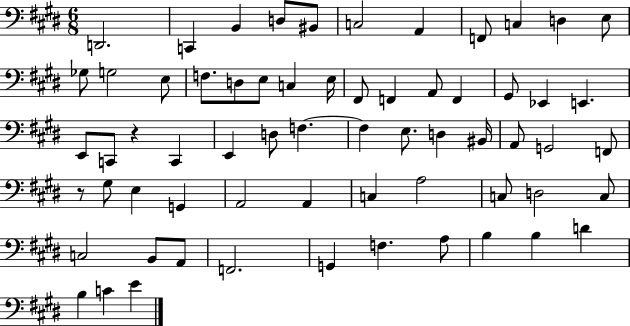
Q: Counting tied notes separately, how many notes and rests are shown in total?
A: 64